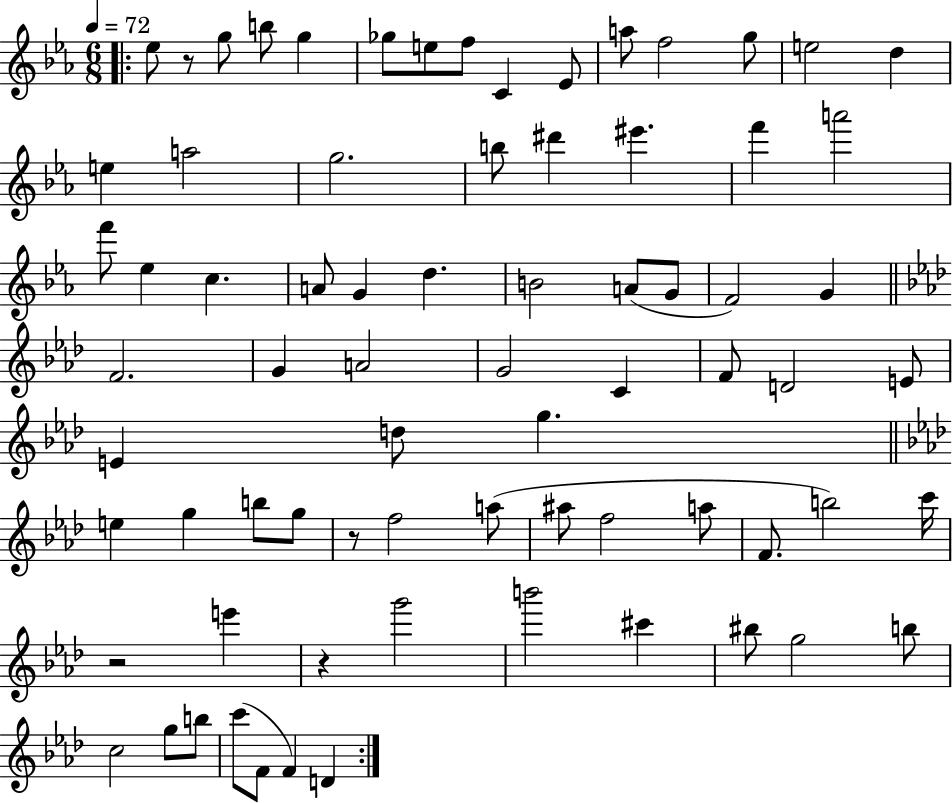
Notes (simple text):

Eb5/e R/e G5/e B5/e G5/q Gb5/e E5/e F5/e C4/q Eb4/e A5/e F5/h G5/e E5/h D5/q E5/q A5/h G5/h. B5/e D#6/q E#6/q. F6/q A6/h F6/e Eb5/q C5/q. A4/e G4/q D5/q. B4/h A4/e G4/e F4/h G4/q F4/h. G4/q A4/h G4/h C4/q F4/e D4/h E4/e E4/q D5/e G5/q. E5/q G5/q B5/e G5/e R/e F5/h A5/e A#5/e F5/h A5/e F4/e. B5/h C6/s R/h E6/q R/q G6/h B6/h C#6/q B#5/e G5/h B5/e C5/h G5/e B5/e C6/e F4/e F4/q D4/q